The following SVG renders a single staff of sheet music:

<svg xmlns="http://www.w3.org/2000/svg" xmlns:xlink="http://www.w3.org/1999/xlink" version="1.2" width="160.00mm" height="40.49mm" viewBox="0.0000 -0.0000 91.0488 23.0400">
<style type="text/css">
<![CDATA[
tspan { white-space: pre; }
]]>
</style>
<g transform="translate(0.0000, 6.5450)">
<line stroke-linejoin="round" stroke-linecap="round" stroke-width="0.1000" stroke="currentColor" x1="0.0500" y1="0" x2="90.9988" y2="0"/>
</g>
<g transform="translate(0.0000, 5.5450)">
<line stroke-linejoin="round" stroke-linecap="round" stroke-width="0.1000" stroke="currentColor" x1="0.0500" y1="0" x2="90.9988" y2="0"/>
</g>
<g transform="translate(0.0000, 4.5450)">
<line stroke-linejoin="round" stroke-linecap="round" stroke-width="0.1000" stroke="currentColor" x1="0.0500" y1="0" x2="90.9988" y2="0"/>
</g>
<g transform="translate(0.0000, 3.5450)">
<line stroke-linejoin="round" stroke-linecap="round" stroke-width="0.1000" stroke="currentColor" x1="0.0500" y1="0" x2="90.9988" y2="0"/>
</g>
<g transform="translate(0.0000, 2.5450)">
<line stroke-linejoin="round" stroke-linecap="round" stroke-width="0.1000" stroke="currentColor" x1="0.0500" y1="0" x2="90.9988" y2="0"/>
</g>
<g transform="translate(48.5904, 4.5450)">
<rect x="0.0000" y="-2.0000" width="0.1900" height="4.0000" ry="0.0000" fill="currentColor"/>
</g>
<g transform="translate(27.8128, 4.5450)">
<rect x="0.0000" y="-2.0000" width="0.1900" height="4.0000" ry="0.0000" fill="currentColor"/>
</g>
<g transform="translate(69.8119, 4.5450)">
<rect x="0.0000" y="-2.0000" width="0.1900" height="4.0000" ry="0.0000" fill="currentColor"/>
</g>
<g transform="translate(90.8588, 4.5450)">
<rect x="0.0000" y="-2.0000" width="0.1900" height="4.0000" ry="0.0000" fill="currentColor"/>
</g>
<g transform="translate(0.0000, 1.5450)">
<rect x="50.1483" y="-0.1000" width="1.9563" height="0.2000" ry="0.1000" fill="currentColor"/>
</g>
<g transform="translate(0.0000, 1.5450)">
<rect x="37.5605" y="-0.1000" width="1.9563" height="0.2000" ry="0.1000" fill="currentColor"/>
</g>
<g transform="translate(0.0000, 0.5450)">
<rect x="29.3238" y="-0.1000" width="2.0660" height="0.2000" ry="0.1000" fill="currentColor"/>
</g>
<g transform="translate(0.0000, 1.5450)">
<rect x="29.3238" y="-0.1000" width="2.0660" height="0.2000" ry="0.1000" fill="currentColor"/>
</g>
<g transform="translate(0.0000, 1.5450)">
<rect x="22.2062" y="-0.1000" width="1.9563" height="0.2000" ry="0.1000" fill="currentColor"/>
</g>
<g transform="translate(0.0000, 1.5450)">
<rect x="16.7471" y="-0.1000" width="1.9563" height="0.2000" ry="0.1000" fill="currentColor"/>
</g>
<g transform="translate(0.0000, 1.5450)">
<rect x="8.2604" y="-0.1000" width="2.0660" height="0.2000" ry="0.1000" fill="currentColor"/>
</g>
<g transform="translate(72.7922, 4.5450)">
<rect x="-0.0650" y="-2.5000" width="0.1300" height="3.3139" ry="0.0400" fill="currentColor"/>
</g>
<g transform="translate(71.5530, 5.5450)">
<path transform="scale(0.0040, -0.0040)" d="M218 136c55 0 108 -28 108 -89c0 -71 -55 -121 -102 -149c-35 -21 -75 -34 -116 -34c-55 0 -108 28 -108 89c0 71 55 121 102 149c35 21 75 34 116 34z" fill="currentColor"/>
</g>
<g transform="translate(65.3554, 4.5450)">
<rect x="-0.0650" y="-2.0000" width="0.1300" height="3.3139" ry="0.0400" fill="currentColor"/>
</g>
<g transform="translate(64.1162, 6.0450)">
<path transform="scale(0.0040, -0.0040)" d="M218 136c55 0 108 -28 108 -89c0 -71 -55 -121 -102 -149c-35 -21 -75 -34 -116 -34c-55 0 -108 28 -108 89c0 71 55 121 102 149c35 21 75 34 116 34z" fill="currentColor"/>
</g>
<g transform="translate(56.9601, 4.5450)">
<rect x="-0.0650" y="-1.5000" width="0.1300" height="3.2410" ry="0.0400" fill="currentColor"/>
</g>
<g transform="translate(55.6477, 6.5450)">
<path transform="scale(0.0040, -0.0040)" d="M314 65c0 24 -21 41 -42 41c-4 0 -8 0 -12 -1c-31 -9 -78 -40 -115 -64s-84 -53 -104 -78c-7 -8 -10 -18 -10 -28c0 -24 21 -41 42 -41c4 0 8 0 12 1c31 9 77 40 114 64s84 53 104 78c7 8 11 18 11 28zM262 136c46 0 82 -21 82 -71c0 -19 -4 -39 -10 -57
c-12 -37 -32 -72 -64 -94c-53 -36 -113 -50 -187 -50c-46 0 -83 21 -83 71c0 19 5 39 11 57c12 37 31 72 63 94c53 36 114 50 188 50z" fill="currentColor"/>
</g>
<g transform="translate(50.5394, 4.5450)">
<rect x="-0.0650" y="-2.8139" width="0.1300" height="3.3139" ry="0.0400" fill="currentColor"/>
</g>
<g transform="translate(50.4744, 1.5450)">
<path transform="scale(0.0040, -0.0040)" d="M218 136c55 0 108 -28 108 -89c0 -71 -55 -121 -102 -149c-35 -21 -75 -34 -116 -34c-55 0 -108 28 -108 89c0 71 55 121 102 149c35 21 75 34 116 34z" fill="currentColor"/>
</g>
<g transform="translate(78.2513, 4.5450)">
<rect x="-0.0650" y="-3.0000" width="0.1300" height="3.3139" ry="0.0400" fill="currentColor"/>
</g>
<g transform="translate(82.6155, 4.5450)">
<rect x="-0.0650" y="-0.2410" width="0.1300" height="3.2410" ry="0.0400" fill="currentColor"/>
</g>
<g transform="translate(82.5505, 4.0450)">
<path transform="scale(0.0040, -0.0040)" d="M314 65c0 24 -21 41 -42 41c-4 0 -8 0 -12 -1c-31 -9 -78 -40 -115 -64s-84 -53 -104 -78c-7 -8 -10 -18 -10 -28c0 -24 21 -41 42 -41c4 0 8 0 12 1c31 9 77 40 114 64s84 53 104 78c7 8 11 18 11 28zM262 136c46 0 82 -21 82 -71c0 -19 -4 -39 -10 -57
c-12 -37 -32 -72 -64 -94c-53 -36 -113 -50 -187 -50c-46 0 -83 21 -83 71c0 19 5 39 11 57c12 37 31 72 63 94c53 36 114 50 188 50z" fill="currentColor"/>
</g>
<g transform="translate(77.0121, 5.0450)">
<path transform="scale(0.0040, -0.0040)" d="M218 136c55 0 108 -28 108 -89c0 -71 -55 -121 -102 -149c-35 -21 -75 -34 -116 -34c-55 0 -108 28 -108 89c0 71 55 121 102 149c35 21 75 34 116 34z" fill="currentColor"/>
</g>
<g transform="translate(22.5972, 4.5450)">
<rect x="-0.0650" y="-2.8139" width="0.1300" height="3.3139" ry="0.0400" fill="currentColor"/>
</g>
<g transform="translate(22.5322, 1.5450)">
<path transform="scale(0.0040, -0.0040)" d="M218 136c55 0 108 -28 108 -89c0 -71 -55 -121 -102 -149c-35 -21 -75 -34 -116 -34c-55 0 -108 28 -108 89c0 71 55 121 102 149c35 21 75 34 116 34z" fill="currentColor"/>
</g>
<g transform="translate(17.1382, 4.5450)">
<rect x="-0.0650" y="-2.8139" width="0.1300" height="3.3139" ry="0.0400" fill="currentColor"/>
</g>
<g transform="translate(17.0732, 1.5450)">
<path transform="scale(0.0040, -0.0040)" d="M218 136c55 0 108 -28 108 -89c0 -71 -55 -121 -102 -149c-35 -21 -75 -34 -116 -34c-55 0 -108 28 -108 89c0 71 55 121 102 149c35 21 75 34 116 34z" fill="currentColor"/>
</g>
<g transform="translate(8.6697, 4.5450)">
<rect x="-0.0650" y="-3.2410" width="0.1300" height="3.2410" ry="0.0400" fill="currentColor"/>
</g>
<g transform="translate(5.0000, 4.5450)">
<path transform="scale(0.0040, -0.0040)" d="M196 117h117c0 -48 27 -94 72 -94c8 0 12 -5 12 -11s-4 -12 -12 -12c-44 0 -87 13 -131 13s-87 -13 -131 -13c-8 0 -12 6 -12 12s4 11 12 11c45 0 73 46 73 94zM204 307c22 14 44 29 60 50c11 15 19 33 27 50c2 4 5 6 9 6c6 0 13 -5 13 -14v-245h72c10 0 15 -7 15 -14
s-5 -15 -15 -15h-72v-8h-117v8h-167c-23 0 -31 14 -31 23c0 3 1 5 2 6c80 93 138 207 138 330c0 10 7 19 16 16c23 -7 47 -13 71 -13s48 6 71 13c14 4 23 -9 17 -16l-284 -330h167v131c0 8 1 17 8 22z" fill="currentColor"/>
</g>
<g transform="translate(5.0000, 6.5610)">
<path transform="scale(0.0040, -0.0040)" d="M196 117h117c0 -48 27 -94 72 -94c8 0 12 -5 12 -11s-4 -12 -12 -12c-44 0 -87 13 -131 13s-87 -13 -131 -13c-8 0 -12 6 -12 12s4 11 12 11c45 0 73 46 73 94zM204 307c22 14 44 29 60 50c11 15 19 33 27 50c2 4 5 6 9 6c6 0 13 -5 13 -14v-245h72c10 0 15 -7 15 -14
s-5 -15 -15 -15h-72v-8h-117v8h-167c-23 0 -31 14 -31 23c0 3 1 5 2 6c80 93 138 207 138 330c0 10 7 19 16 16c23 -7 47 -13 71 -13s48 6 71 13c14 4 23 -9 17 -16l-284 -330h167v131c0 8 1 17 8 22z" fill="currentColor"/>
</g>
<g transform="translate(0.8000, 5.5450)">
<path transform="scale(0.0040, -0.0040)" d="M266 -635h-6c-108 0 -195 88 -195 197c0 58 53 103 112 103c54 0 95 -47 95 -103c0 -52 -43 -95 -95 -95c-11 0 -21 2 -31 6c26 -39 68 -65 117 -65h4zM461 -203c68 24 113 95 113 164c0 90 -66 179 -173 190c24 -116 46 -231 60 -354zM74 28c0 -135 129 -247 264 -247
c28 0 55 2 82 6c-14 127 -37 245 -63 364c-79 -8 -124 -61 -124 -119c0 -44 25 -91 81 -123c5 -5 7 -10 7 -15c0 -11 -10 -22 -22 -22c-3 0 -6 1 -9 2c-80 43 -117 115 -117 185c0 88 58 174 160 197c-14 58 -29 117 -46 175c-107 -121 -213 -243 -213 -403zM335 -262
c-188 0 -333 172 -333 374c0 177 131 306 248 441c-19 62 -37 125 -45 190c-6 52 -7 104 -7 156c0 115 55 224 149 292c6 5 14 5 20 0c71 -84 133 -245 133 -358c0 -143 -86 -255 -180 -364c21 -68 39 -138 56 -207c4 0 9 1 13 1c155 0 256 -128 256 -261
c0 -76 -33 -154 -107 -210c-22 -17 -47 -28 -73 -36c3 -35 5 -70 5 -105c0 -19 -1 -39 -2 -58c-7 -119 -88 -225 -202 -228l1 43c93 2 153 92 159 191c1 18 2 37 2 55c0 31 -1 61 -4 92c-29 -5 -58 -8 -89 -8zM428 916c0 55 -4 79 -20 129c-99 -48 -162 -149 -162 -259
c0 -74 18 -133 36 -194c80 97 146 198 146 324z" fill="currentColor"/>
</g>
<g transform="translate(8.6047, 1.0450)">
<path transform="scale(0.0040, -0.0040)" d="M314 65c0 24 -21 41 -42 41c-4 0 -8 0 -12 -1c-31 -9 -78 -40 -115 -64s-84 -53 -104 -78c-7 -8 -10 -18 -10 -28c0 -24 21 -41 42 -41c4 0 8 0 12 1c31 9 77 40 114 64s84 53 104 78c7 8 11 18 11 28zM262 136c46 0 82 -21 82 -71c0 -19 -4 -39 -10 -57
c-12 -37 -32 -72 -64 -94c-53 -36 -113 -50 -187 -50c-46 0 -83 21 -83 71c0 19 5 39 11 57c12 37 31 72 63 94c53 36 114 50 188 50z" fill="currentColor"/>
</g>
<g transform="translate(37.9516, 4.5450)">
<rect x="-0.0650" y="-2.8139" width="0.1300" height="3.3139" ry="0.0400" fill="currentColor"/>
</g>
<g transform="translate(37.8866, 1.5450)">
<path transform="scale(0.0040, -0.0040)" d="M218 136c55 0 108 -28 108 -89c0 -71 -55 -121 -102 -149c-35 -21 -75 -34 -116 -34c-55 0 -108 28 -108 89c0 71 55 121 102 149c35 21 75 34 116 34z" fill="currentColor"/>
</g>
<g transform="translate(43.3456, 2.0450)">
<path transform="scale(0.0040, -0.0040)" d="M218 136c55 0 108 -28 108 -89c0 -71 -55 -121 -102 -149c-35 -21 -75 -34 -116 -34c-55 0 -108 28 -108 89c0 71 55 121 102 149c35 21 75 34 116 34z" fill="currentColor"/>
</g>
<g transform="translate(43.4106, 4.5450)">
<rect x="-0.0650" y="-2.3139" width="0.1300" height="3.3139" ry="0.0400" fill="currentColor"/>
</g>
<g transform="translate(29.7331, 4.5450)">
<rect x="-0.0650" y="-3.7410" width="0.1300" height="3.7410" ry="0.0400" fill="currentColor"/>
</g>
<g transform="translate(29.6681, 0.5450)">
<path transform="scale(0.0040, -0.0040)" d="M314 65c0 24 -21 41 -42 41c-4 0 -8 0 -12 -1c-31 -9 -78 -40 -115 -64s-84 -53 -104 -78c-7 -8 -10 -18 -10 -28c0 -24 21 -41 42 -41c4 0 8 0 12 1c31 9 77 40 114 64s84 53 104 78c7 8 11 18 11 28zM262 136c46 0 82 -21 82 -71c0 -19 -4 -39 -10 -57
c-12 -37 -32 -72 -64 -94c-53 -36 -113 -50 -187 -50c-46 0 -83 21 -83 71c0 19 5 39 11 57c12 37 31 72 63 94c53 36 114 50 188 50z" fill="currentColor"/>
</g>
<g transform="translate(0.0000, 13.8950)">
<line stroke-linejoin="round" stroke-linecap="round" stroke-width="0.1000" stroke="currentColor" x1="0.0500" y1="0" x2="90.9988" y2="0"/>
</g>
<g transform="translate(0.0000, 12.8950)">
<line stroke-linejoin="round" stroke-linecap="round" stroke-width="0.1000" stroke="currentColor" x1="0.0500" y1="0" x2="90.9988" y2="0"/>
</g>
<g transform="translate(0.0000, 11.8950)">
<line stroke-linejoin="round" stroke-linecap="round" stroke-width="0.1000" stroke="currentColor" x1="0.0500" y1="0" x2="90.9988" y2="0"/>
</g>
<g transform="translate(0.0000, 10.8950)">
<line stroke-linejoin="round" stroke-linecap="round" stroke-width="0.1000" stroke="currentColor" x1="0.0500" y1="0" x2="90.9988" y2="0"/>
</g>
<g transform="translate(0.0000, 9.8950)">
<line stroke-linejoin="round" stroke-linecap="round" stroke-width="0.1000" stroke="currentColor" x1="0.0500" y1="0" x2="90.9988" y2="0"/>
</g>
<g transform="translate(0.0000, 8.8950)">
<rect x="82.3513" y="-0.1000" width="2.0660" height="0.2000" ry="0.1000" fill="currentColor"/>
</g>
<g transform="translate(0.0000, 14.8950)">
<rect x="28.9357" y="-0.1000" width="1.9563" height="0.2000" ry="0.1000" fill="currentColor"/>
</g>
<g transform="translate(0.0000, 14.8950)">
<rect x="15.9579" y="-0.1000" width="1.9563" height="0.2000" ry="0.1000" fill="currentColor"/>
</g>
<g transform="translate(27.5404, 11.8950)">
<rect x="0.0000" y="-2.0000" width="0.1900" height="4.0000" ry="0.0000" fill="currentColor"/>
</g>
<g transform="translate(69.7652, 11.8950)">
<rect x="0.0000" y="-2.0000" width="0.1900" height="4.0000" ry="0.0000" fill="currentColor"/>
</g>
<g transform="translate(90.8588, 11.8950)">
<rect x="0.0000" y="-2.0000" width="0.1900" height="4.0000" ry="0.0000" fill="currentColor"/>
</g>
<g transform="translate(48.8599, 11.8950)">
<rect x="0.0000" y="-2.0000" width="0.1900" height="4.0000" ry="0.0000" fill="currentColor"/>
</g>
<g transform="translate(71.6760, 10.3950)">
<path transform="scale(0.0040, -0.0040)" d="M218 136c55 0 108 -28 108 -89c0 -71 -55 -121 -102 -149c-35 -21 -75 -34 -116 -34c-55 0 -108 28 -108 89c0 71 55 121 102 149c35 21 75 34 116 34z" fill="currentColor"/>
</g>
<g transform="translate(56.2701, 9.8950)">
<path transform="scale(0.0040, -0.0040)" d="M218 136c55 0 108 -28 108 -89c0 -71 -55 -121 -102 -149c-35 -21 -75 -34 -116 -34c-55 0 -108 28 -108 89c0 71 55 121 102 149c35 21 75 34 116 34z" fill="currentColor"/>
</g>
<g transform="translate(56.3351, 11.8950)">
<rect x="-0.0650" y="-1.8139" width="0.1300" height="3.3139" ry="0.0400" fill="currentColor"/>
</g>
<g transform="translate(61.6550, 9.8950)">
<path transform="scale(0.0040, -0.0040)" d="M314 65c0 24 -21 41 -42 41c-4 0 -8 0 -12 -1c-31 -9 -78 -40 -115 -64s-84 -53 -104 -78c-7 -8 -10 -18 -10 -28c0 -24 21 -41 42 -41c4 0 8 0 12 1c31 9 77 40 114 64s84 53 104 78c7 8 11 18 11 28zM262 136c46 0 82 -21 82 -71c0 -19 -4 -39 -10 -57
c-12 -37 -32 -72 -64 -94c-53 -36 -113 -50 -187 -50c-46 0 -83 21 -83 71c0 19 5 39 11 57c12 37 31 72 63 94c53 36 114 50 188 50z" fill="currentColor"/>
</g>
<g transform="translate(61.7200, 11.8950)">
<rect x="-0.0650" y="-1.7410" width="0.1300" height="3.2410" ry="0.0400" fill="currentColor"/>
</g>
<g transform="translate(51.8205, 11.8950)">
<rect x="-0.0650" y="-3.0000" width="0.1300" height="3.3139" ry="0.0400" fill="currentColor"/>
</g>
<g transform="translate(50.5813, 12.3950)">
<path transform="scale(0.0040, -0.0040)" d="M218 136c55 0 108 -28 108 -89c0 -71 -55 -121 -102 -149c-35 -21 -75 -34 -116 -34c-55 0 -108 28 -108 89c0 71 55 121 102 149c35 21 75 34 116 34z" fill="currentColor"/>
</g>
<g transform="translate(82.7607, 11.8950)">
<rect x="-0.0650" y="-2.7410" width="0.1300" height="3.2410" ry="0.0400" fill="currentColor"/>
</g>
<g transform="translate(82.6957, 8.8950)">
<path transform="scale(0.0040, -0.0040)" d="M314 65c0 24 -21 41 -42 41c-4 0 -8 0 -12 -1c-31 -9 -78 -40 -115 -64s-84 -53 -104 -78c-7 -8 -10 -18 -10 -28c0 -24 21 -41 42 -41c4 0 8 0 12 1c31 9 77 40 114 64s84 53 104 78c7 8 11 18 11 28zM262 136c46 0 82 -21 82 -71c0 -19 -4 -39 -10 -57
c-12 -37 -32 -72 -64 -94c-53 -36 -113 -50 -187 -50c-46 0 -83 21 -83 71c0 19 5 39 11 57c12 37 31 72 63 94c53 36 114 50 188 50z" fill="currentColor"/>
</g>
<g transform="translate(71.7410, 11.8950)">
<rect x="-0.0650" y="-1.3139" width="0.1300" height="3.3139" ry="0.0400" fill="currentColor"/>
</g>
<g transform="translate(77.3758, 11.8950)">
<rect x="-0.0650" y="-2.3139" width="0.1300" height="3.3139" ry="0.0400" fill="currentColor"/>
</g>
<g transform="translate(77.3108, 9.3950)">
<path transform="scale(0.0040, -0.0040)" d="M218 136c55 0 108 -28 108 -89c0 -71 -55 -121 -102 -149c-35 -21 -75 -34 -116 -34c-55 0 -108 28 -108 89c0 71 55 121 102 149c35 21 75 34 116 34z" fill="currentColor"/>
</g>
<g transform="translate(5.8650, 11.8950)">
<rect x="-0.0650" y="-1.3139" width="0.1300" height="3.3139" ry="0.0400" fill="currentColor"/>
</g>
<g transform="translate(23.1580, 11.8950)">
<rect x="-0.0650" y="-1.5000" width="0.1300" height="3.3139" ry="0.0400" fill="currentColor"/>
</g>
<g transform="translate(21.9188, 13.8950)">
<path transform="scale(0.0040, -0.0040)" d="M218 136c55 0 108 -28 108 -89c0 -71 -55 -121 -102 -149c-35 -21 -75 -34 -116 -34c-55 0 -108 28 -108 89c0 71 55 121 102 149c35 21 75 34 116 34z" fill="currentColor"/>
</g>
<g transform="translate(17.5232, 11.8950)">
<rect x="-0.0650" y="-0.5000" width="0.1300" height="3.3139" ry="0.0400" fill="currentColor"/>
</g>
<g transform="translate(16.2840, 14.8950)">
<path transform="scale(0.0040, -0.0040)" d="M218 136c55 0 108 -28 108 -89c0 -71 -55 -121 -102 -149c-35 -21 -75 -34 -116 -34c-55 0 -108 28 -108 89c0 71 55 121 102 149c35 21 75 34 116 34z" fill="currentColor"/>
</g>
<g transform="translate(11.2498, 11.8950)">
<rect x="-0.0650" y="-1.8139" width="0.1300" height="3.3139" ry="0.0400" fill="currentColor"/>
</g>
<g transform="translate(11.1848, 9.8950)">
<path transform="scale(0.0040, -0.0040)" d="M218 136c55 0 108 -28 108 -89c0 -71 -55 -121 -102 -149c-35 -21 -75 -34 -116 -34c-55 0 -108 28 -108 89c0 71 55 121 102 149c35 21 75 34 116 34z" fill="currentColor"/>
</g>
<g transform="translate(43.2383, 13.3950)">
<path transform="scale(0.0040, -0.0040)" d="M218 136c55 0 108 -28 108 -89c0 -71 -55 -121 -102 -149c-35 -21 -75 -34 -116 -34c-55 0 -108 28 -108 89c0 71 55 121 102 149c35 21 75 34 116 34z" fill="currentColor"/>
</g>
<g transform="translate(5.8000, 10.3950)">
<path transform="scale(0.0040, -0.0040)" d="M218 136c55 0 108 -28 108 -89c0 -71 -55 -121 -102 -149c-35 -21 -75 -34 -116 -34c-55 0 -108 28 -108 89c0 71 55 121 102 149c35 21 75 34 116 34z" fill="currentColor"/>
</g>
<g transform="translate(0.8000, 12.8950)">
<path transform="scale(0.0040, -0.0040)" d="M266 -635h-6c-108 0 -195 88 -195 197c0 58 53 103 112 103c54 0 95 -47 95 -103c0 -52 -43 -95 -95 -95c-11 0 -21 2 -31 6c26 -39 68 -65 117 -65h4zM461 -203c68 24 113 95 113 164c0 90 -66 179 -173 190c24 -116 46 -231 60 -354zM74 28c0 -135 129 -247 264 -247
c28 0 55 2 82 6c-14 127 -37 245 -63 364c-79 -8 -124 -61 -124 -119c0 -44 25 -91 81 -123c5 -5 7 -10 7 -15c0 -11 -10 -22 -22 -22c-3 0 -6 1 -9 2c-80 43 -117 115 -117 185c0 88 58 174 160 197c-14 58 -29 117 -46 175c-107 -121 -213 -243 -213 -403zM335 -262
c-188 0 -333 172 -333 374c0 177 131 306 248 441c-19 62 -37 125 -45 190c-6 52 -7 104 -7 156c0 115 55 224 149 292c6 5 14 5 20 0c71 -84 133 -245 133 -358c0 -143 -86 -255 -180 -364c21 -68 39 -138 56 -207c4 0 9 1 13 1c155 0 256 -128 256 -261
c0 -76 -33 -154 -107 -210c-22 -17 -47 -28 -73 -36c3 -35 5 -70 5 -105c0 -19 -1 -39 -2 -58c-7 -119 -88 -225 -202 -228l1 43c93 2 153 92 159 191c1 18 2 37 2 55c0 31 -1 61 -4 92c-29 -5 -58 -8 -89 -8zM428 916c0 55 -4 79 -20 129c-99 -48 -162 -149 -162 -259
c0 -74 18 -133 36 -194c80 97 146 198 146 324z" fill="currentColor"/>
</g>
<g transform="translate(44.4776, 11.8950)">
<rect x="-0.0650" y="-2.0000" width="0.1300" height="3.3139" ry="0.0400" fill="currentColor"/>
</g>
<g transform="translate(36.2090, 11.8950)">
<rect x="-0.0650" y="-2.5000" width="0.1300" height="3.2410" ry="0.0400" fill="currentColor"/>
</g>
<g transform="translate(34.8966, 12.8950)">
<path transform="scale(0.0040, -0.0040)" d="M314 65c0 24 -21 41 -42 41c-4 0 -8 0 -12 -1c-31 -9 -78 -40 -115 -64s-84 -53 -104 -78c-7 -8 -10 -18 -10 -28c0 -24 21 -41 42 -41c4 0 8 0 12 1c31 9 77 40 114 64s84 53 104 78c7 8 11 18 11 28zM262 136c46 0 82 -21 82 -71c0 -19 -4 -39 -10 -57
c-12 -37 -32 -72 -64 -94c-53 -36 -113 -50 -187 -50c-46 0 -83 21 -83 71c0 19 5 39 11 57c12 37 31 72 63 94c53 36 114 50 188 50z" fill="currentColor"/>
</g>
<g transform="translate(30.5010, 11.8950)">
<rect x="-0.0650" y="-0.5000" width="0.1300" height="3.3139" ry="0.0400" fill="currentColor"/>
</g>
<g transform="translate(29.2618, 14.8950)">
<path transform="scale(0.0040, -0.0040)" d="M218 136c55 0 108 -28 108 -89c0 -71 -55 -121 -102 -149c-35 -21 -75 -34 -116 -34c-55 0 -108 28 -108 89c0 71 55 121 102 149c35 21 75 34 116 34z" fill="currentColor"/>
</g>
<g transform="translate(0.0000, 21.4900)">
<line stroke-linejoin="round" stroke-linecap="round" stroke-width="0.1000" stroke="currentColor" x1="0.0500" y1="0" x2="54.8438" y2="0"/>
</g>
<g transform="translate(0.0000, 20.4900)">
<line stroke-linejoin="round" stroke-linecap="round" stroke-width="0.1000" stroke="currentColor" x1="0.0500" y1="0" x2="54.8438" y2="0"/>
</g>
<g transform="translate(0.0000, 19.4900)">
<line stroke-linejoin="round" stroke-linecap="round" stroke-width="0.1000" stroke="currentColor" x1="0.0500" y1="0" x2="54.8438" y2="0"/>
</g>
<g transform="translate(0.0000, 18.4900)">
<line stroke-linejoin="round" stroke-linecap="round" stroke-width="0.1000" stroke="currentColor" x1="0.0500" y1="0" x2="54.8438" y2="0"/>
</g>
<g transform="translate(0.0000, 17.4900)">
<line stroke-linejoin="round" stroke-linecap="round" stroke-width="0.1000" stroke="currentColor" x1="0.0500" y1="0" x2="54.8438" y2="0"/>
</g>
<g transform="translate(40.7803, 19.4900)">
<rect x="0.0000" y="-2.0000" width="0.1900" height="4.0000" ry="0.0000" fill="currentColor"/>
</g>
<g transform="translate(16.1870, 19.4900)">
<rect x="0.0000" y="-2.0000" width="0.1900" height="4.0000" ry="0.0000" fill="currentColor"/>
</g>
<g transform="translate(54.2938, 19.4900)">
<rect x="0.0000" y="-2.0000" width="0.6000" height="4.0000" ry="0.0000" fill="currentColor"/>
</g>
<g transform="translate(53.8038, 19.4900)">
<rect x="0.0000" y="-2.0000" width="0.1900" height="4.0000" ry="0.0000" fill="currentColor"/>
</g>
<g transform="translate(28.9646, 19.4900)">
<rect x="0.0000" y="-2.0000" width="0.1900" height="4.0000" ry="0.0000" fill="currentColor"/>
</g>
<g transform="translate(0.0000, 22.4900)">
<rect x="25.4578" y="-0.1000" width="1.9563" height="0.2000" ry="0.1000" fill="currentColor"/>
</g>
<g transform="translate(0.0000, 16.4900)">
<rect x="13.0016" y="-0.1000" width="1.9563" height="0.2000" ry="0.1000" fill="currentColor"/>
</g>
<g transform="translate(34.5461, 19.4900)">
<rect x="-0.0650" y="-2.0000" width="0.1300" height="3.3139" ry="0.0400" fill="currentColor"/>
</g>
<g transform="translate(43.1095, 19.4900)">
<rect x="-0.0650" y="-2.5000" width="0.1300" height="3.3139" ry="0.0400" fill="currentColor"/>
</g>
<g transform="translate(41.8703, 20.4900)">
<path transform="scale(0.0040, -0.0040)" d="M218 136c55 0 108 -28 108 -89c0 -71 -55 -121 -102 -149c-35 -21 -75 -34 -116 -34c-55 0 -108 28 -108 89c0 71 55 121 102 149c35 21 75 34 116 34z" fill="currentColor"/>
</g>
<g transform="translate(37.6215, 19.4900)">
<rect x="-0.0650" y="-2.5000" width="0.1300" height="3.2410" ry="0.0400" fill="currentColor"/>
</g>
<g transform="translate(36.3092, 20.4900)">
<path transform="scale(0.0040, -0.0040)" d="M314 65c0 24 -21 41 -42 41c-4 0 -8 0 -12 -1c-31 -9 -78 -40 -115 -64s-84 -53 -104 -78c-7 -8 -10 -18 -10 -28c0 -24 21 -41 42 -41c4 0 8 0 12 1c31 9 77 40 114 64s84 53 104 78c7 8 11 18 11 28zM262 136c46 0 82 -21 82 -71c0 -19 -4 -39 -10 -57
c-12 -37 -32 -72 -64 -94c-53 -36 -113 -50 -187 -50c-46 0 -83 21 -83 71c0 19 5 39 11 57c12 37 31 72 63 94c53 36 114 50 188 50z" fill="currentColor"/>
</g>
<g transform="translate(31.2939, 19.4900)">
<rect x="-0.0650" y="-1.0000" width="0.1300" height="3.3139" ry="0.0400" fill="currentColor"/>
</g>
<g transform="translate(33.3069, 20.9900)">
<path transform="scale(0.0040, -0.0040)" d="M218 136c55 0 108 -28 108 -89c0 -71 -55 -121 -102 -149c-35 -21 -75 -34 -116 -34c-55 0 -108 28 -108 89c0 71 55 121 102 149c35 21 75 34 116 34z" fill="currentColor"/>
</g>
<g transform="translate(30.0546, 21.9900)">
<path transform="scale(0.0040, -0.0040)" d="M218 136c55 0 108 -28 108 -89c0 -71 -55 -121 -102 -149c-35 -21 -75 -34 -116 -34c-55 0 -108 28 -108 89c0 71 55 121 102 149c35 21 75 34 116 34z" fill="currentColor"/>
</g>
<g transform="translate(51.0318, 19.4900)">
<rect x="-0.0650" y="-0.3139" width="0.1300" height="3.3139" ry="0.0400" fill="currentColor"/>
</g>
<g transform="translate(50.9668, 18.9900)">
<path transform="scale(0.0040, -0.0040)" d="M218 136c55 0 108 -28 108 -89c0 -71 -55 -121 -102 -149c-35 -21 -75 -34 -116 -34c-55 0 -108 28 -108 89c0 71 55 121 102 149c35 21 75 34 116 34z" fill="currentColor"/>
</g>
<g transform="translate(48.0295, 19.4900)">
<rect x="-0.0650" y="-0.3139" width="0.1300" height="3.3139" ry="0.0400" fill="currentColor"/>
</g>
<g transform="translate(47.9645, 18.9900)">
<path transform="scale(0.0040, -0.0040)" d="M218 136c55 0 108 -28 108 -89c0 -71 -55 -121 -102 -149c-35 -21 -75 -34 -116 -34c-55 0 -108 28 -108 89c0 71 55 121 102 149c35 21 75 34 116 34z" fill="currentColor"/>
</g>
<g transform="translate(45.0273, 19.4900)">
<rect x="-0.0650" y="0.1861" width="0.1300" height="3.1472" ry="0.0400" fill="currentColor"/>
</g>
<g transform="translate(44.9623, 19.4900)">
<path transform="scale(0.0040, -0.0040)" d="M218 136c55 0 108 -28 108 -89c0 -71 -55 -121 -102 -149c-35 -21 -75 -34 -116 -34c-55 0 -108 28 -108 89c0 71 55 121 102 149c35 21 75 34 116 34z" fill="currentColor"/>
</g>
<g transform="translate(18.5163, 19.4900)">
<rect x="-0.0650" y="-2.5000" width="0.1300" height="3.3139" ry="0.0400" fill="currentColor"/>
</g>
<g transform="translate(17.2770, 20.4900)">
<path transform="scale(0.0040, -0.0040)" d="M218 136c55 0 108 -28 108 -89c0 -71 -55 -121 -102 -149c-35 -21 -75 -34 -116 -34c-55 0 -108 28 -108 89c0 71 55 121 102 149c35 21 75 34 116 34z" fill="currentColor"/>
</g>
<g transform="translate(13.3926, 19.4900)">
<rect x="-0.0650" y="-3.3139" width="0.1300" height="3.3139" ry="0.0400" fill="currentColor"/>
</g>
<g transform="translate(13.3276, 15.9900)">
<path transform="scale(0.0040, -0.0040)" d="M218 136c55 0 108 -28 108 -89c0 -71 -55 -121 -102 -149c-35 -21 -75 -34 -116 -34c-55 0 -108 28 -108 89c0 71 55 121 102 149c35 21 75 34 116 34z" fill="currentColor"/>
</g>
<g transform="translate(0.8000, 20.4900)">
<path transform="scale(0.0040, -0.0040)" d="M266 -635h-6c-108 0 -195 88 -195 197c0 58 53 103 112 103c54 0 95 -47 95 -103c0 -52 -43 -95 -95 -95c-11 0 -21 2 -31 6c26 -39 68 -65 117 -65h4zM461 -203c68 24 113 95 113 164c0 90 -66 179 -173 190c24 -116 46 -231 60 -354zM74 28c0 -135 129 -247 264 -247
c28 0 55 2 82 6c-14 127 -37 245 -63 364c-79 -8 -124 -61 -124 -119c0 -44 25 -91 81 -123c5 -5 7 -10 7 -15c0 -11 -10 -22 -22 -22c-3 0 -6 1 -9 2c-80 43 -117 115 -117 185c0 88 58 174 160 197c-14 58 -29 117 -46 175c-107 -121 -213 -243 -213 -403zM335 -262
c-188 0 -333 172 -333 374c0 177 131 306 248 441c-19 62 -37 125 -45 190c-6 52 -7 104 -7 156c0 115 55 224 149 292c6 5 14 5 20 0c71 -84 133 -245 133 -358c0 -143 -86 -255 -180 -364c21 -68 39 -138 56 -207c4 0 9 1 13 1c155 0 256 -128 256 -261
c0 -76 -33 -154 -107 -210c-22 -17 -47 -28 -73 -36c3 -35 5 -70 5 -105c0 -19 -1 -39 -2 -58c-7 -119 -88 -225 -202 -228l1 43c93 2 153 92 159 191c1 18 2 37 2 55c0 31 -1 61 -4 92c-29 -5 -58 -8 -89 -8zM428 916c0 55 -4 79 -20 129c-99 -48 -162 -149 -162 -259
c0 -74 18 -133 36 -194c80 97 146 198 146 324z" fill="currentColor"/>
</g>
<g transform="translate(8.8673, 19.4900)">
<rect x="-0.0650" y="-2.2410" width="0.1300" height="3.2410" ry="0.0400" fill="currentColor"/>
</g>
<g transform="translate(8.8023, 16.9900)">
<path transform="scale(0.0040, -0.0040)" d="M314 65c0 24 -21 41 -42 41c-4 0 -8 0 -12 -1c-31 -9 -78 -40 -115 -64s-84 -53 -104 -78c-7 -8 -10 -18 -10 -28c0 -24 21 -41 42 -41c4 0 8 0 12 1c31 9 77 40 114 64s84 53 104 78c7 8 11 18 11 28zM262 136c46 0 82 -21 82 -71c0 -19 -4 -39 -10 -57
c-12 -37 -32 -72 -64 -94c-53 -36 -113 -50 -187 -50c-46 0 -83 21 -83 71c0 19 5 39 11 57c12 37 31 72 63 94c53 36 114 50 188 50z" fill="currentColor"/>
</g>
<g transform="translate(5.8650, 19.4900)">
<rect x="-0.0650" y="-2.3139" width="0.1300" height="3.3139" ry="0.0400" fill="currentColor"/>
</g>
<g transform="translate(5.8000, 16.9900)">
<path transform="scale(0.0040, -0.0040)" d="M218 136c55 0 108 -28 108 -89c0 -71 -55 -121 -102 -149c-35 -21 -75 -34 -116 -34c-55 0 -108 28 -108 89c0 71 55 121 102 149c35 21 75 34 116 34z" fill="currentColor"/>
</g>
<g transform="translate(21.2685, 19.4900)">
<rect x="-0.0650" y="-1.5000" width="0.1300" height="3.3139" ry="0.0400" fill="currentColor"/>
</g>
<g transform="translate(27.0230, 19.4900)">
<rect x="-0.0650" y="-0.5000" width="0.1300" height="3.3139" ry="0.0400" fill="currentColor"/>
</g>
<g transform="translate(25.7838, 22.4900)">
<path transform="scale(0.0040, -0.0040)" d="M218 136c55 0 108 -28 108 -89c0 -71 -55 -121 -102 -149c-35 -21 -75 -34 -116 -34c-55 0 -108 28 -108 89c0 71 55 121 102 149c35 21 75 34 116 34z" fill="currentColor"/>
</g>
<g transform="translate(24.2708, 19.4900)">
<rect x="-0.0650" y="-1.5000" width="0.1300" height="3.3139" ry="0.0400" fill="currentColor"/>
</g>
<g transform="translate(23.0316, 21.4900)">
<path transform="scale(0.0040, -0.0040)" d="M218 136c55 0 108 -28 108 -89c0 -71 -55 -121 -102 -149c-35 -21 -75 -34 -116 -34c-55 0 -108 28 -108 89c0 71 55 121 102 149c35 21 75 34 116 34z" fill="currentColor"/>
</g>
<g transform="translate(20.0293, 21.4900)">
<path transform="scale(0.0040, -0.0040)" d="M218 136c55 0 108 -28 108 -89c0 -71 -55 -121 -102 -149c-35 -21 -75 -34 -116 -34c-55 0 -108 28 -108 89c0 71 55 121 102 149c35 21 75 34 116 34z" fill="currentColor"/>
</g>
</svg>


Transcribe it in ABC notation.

X:1
T:
M:4/4
L:1/8
K:C
b4 a2 a2 | c'4 a2 g2 | a2 E4 F2 | G2 A2 c4 |
e2 f2 C2 E2 | C2 G4 F2 | A2 f2 f4 | e2 g2 a4 |
g2 g4 b2 | G2 E2 E2 C2 | D2 F2 G4 | G2 B2 c2 c2 |]